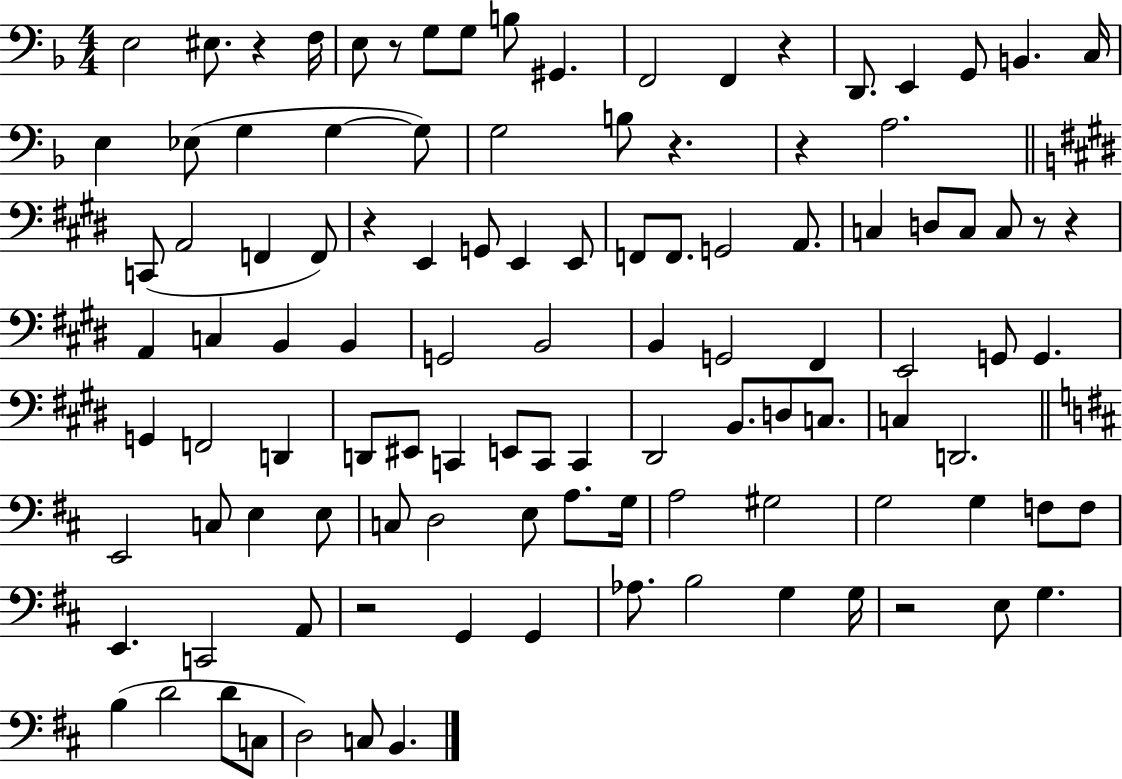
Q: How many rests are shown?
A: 10